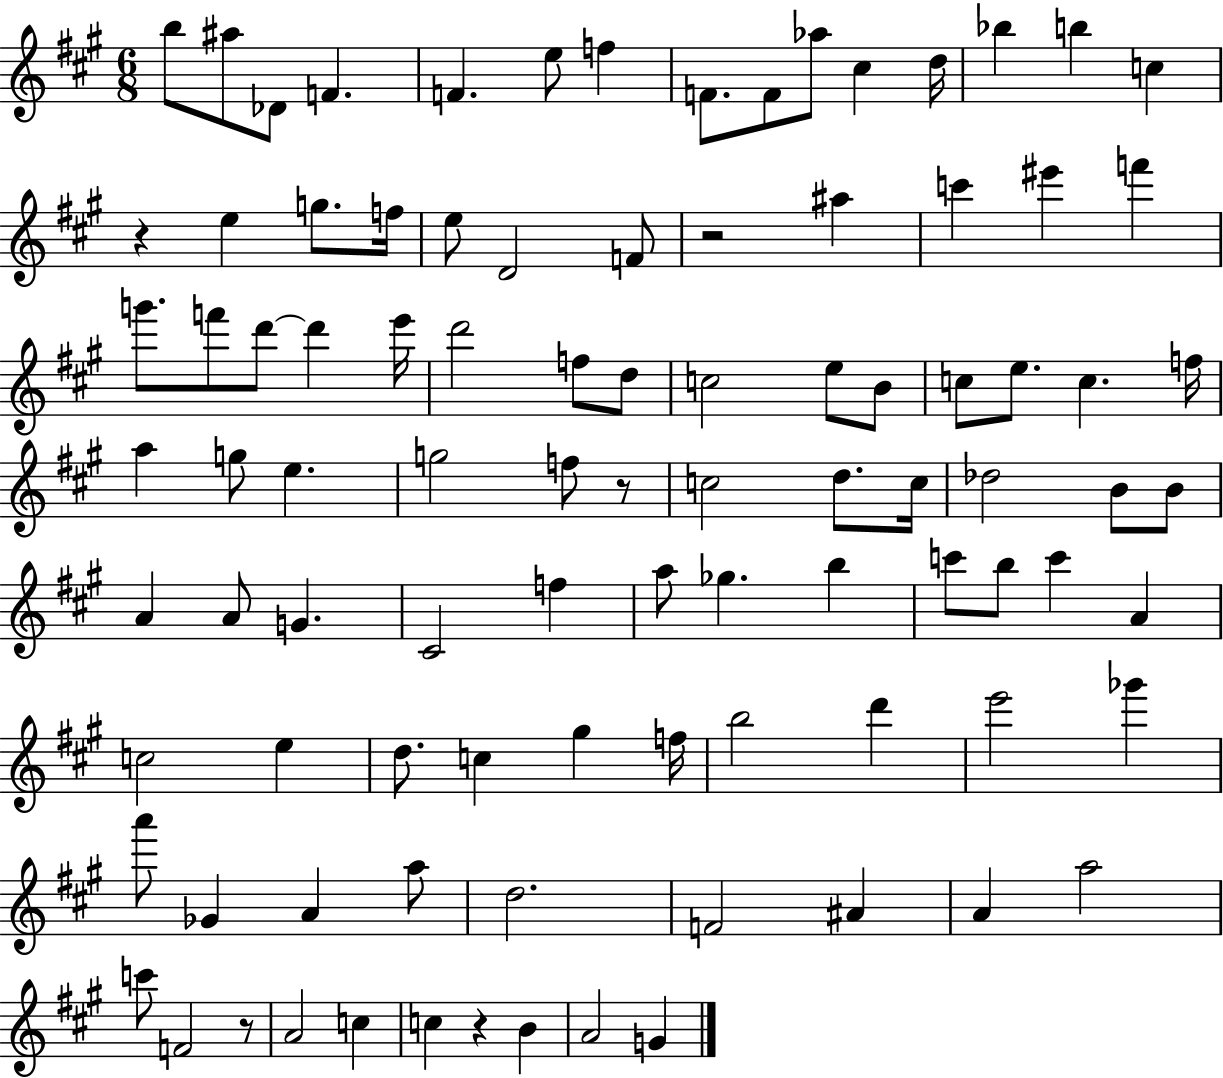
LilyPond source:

{
  \clef treble
  \numericTimeSignature
  \time 6/8
  \key a \major
  b''8 ais''8 des'8 f'4. | f'4. e''8 f''4 | f'8. f'8 aes''8 cis''4 d''16 | bes''4 b''4 c''4 | \break r4 e''4 g''8. f''16 | e''8 d'2 f'8 | r2 ais''4 | c'''4 eis'''4 f'''4 | \break g'''8. f'''8 d'''8~ d'''4 e'''16 | d'''2 f''8 d''8 | c''2 e''8 b'8 | c''8 e''8. c''4. f''16 | \break a''4 g''8 e''4. | g''2 f''8 r8 | c''2 d''8. c''16 | des''2 b'8 b'8 | \break a'4 a'8 g'4. | cis'2 f''4 | a''8 ges''4. b''4 | c'''8 b''8 c'''4 a'4 | \break c''2 e''4 | d''8. c''4 gis''4 f''16 | b''2 d'''4 | e'''2 ges'''4 | \break a'''8 ges'4 a'4 a''8 | d''2. | f'2 ais'4 | a'4 a''2 | \break c'''8 f'2 r8 | a'2 c''4 | c''4 r4 b'4 | a'2 g'4 | \break \bar "|."
}